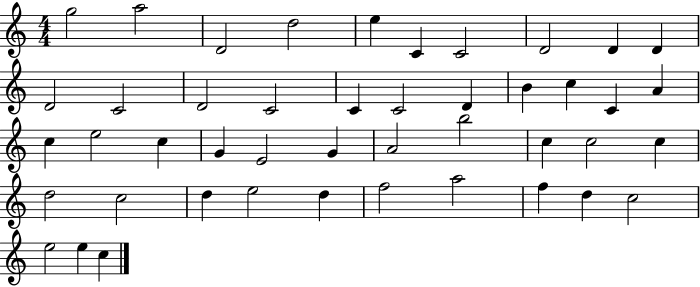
G5/h A5/h D4/h D5/h E5/q C4/q C4/h D4/h D4/q D4/q D4/h C4/h D4/h C4/h C4/q C4/h D4/q B4/q C5/q C4/q A4/q C5/q E5/h C5/q G4/q E4/h G4/q A4/h B5/h C5/q C5/h C5/q D5/h C5/h D5/q E5/h D5/q F5/h A5/h F5/q D5/q C5/h E5/h E5/q C5/q